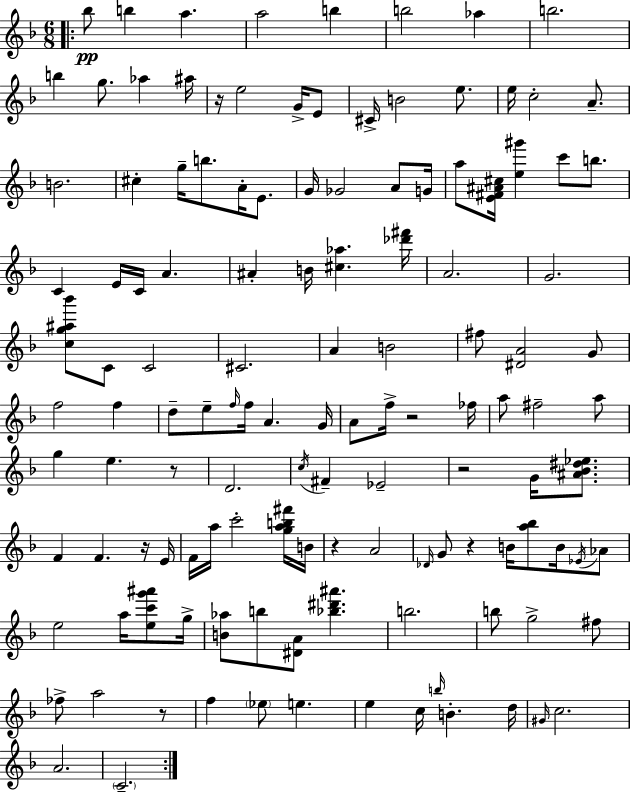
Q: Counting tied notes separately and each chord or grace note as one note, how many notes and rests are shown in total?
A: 127